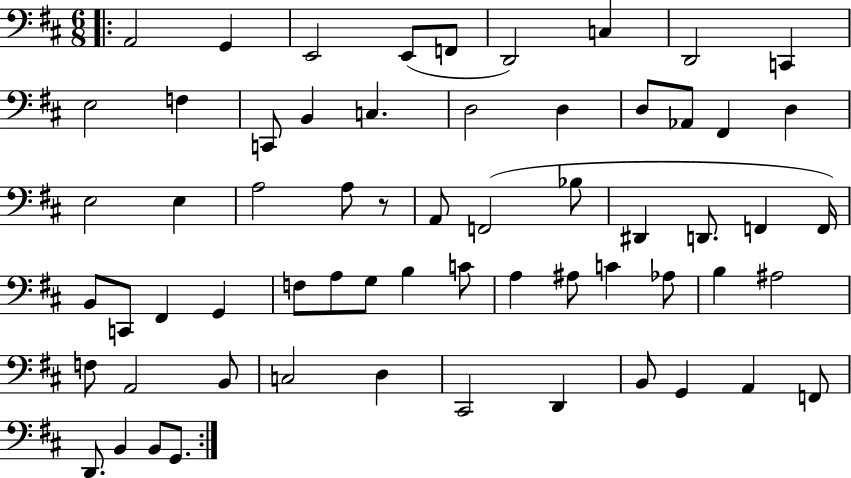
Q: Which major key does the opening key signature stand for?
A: D major